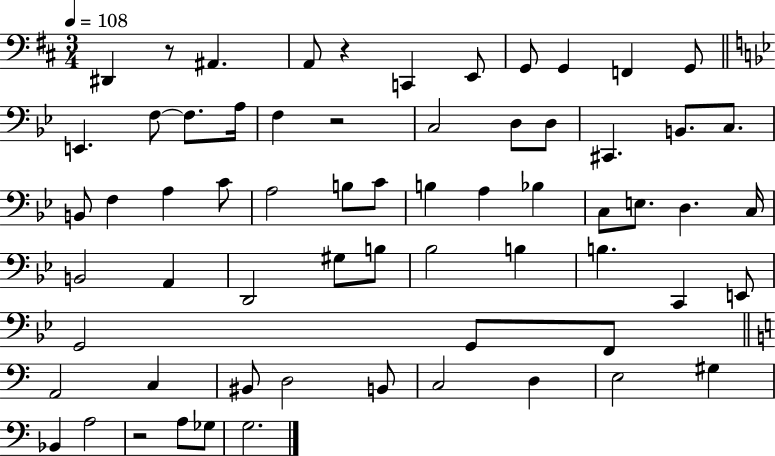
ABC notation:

X:1
T:
M:3/4
L:1/8
Q:1/4=108
K:D clef=bass
^D,,2 z ^A,,3 | A,, z2 =C,,2 E,, | G,, G,,2 =F,,2 G,, ||
K:Bb clef=bass
=E,,3 F,- F,3/2 A,/2 | F,2 z4 | C,4 D, D, | ^C,,3 =B,,3/2 =C,3/2 |
=B,, F,2 A,2 C | A,4 =B, C | =B,2 A,2 _B,2 | C, =E,3/2 D,3 C,/2 |
=B,,4 A,,2 | D,,4 ^G, =B, | B,4 =B,2 | =B,3 C,,2 =E,, |
G,,4 G,, F,, ||
K:C clef=bass
A,,4 C,2 | ^B,, D,4 =B,, | C,4 D,2 | E,4 ^G,2 |
_B,,2 A,4 | z4 A, _G, | G,6 |]